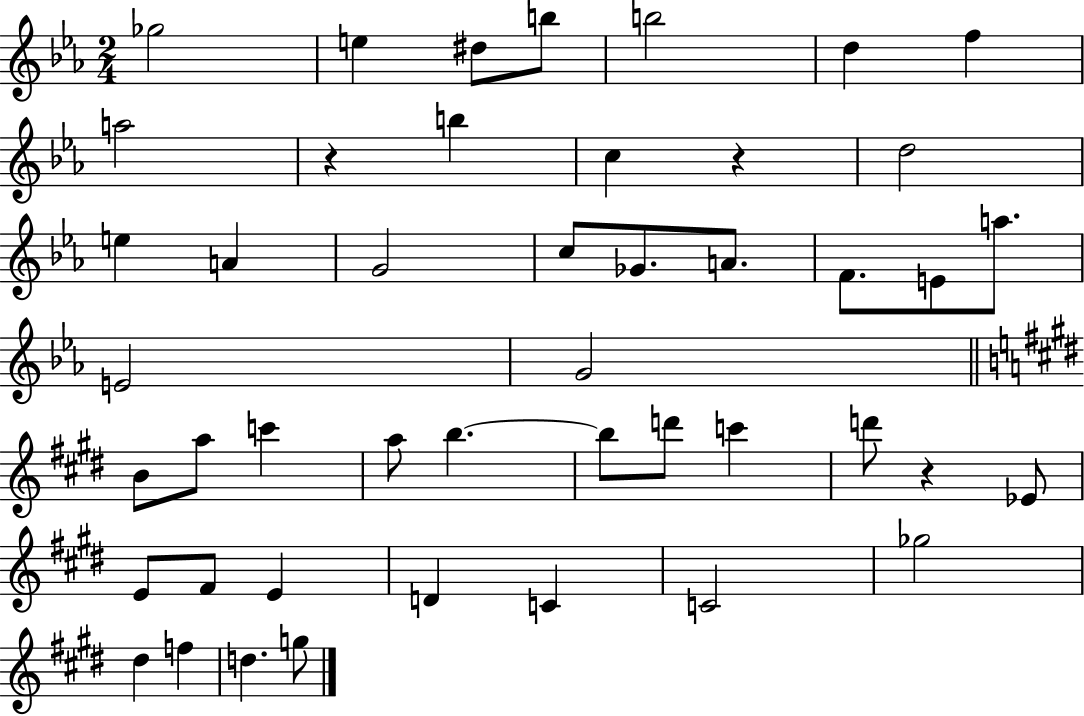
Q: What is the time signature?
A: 2/4